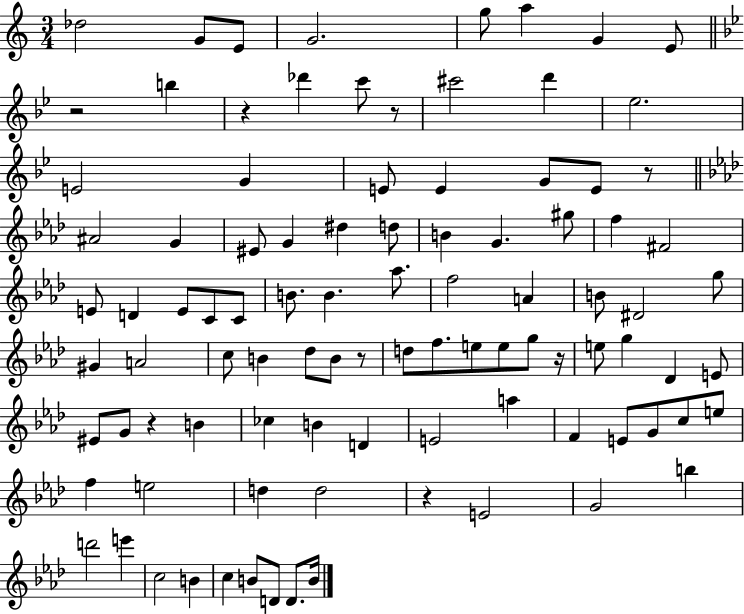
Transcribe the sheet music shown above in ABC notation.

X:1
T:
M:3/4
L:1/8
K:C
_d4 G E | G6 | g a2 G2 E ||
K:Bb
z4 =b2 | z2 _d'2 c' z | ^c'4 d'2 | e6 |
=E4 G2 | =E =E2 G =E z ||
K:Ab
^A4 G2 | ^E G2 ^d2 =d | =B2 G3 ^g | f2 ^F4 |
=E =D2 =E C C | =B3/2 =B3 a3/2 | f4 =A2 | =B ^D4 g |
^G2 =A4 | c =B2 d =B z | =d f3/2 =e =e g z/2 | =e g2 D2 =E |
^E G z2 =B2 | _c2 =B2 =D2 | =E4 =a2 | F2 =E G c =e |
f2 =e4 | =d2 =d4 | z2 =E4 | G4 =b2 |
=d'4 =e'2 | c4 =B2 | c2 =B =D =D3/2 =B/2 |]